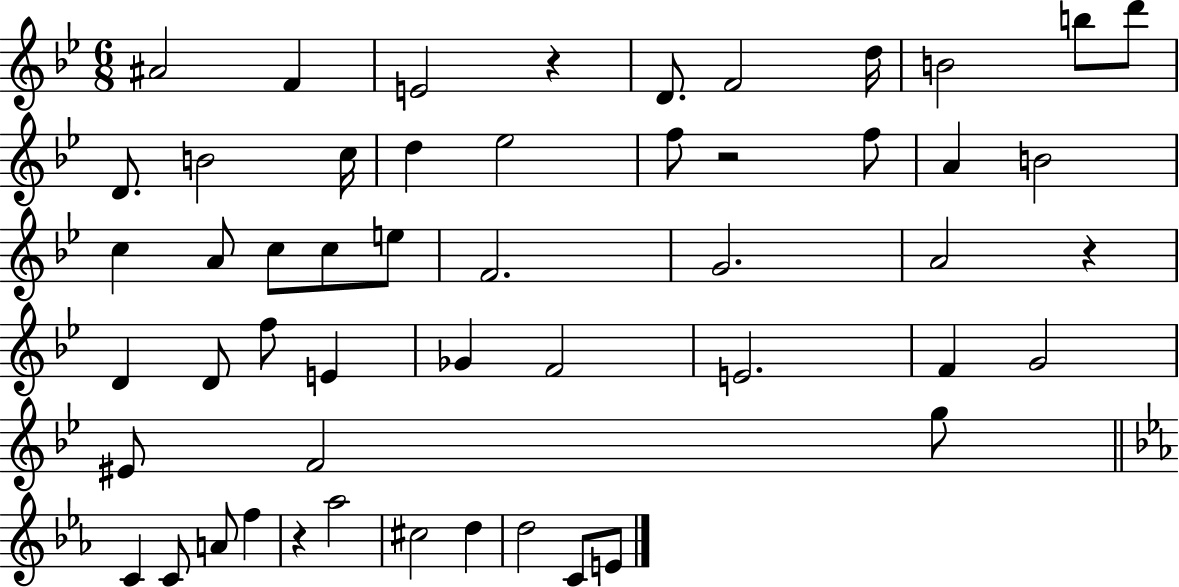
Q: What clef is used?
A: treble